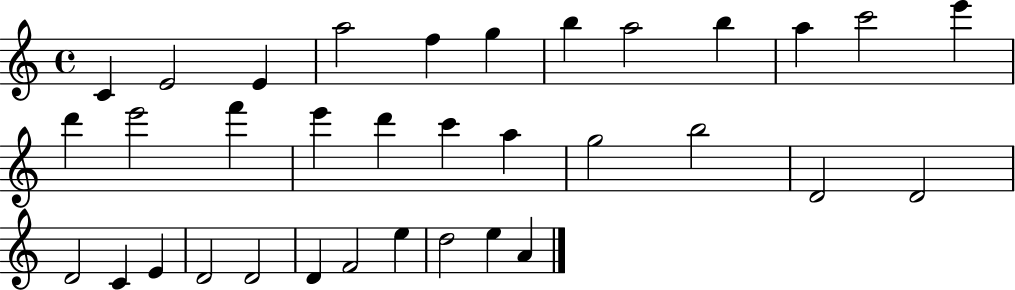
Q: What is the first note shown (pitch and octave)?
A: C4